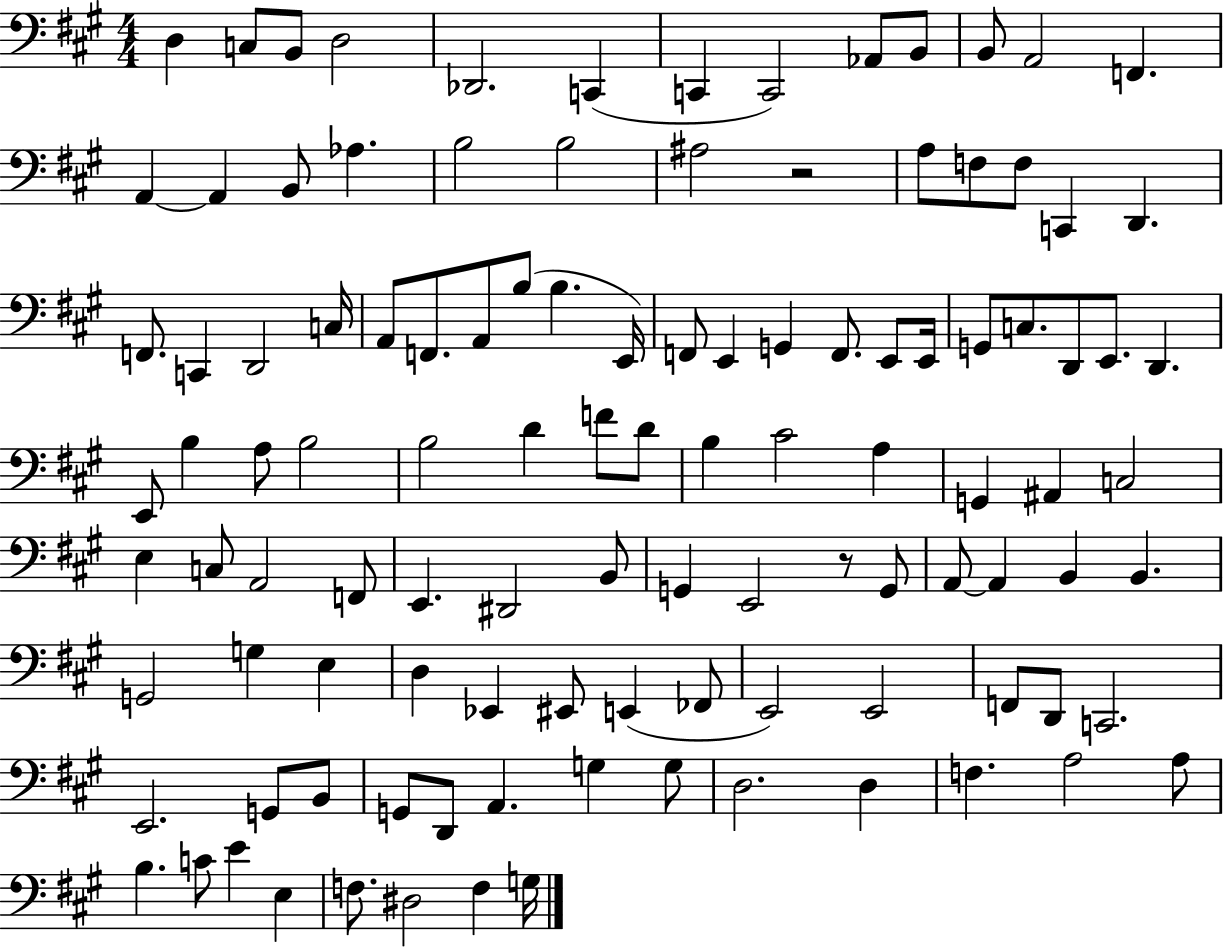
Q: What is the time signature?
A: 4/4